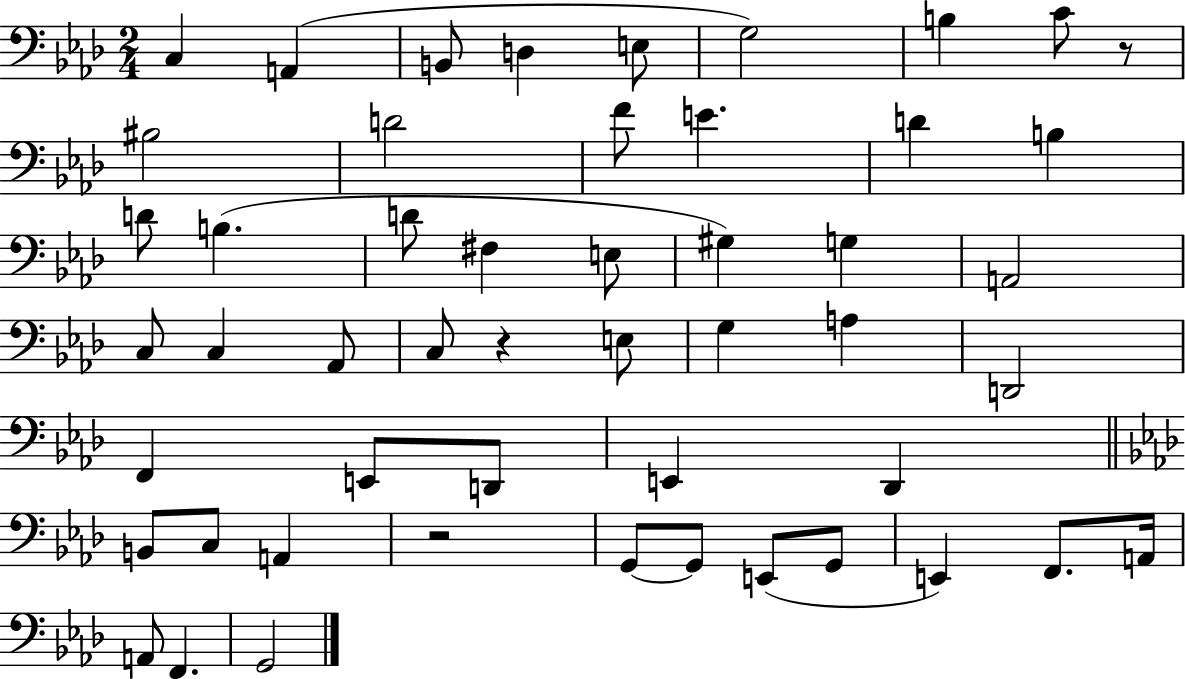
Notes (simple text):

C3/q A2/q B2/e D3/q E3/e G3/h B3/q C4/e R/e B#3/h D4/h F4/e E4/q. D4/q B3/q D4/e B3/q. D4/e F#3/q E3/e G#3/q G3/q A2/h C3/e C3/q Ab2/e C3/e R/q E3/e G3/q A3/q D2/h F2/q E2/e D2/e E2/q Db2/q B2/e C3/e A2/q R/h G2/e G2/e E2/e G2/e E2/q F2/e. A2/s A2/e F2/q. G2/h